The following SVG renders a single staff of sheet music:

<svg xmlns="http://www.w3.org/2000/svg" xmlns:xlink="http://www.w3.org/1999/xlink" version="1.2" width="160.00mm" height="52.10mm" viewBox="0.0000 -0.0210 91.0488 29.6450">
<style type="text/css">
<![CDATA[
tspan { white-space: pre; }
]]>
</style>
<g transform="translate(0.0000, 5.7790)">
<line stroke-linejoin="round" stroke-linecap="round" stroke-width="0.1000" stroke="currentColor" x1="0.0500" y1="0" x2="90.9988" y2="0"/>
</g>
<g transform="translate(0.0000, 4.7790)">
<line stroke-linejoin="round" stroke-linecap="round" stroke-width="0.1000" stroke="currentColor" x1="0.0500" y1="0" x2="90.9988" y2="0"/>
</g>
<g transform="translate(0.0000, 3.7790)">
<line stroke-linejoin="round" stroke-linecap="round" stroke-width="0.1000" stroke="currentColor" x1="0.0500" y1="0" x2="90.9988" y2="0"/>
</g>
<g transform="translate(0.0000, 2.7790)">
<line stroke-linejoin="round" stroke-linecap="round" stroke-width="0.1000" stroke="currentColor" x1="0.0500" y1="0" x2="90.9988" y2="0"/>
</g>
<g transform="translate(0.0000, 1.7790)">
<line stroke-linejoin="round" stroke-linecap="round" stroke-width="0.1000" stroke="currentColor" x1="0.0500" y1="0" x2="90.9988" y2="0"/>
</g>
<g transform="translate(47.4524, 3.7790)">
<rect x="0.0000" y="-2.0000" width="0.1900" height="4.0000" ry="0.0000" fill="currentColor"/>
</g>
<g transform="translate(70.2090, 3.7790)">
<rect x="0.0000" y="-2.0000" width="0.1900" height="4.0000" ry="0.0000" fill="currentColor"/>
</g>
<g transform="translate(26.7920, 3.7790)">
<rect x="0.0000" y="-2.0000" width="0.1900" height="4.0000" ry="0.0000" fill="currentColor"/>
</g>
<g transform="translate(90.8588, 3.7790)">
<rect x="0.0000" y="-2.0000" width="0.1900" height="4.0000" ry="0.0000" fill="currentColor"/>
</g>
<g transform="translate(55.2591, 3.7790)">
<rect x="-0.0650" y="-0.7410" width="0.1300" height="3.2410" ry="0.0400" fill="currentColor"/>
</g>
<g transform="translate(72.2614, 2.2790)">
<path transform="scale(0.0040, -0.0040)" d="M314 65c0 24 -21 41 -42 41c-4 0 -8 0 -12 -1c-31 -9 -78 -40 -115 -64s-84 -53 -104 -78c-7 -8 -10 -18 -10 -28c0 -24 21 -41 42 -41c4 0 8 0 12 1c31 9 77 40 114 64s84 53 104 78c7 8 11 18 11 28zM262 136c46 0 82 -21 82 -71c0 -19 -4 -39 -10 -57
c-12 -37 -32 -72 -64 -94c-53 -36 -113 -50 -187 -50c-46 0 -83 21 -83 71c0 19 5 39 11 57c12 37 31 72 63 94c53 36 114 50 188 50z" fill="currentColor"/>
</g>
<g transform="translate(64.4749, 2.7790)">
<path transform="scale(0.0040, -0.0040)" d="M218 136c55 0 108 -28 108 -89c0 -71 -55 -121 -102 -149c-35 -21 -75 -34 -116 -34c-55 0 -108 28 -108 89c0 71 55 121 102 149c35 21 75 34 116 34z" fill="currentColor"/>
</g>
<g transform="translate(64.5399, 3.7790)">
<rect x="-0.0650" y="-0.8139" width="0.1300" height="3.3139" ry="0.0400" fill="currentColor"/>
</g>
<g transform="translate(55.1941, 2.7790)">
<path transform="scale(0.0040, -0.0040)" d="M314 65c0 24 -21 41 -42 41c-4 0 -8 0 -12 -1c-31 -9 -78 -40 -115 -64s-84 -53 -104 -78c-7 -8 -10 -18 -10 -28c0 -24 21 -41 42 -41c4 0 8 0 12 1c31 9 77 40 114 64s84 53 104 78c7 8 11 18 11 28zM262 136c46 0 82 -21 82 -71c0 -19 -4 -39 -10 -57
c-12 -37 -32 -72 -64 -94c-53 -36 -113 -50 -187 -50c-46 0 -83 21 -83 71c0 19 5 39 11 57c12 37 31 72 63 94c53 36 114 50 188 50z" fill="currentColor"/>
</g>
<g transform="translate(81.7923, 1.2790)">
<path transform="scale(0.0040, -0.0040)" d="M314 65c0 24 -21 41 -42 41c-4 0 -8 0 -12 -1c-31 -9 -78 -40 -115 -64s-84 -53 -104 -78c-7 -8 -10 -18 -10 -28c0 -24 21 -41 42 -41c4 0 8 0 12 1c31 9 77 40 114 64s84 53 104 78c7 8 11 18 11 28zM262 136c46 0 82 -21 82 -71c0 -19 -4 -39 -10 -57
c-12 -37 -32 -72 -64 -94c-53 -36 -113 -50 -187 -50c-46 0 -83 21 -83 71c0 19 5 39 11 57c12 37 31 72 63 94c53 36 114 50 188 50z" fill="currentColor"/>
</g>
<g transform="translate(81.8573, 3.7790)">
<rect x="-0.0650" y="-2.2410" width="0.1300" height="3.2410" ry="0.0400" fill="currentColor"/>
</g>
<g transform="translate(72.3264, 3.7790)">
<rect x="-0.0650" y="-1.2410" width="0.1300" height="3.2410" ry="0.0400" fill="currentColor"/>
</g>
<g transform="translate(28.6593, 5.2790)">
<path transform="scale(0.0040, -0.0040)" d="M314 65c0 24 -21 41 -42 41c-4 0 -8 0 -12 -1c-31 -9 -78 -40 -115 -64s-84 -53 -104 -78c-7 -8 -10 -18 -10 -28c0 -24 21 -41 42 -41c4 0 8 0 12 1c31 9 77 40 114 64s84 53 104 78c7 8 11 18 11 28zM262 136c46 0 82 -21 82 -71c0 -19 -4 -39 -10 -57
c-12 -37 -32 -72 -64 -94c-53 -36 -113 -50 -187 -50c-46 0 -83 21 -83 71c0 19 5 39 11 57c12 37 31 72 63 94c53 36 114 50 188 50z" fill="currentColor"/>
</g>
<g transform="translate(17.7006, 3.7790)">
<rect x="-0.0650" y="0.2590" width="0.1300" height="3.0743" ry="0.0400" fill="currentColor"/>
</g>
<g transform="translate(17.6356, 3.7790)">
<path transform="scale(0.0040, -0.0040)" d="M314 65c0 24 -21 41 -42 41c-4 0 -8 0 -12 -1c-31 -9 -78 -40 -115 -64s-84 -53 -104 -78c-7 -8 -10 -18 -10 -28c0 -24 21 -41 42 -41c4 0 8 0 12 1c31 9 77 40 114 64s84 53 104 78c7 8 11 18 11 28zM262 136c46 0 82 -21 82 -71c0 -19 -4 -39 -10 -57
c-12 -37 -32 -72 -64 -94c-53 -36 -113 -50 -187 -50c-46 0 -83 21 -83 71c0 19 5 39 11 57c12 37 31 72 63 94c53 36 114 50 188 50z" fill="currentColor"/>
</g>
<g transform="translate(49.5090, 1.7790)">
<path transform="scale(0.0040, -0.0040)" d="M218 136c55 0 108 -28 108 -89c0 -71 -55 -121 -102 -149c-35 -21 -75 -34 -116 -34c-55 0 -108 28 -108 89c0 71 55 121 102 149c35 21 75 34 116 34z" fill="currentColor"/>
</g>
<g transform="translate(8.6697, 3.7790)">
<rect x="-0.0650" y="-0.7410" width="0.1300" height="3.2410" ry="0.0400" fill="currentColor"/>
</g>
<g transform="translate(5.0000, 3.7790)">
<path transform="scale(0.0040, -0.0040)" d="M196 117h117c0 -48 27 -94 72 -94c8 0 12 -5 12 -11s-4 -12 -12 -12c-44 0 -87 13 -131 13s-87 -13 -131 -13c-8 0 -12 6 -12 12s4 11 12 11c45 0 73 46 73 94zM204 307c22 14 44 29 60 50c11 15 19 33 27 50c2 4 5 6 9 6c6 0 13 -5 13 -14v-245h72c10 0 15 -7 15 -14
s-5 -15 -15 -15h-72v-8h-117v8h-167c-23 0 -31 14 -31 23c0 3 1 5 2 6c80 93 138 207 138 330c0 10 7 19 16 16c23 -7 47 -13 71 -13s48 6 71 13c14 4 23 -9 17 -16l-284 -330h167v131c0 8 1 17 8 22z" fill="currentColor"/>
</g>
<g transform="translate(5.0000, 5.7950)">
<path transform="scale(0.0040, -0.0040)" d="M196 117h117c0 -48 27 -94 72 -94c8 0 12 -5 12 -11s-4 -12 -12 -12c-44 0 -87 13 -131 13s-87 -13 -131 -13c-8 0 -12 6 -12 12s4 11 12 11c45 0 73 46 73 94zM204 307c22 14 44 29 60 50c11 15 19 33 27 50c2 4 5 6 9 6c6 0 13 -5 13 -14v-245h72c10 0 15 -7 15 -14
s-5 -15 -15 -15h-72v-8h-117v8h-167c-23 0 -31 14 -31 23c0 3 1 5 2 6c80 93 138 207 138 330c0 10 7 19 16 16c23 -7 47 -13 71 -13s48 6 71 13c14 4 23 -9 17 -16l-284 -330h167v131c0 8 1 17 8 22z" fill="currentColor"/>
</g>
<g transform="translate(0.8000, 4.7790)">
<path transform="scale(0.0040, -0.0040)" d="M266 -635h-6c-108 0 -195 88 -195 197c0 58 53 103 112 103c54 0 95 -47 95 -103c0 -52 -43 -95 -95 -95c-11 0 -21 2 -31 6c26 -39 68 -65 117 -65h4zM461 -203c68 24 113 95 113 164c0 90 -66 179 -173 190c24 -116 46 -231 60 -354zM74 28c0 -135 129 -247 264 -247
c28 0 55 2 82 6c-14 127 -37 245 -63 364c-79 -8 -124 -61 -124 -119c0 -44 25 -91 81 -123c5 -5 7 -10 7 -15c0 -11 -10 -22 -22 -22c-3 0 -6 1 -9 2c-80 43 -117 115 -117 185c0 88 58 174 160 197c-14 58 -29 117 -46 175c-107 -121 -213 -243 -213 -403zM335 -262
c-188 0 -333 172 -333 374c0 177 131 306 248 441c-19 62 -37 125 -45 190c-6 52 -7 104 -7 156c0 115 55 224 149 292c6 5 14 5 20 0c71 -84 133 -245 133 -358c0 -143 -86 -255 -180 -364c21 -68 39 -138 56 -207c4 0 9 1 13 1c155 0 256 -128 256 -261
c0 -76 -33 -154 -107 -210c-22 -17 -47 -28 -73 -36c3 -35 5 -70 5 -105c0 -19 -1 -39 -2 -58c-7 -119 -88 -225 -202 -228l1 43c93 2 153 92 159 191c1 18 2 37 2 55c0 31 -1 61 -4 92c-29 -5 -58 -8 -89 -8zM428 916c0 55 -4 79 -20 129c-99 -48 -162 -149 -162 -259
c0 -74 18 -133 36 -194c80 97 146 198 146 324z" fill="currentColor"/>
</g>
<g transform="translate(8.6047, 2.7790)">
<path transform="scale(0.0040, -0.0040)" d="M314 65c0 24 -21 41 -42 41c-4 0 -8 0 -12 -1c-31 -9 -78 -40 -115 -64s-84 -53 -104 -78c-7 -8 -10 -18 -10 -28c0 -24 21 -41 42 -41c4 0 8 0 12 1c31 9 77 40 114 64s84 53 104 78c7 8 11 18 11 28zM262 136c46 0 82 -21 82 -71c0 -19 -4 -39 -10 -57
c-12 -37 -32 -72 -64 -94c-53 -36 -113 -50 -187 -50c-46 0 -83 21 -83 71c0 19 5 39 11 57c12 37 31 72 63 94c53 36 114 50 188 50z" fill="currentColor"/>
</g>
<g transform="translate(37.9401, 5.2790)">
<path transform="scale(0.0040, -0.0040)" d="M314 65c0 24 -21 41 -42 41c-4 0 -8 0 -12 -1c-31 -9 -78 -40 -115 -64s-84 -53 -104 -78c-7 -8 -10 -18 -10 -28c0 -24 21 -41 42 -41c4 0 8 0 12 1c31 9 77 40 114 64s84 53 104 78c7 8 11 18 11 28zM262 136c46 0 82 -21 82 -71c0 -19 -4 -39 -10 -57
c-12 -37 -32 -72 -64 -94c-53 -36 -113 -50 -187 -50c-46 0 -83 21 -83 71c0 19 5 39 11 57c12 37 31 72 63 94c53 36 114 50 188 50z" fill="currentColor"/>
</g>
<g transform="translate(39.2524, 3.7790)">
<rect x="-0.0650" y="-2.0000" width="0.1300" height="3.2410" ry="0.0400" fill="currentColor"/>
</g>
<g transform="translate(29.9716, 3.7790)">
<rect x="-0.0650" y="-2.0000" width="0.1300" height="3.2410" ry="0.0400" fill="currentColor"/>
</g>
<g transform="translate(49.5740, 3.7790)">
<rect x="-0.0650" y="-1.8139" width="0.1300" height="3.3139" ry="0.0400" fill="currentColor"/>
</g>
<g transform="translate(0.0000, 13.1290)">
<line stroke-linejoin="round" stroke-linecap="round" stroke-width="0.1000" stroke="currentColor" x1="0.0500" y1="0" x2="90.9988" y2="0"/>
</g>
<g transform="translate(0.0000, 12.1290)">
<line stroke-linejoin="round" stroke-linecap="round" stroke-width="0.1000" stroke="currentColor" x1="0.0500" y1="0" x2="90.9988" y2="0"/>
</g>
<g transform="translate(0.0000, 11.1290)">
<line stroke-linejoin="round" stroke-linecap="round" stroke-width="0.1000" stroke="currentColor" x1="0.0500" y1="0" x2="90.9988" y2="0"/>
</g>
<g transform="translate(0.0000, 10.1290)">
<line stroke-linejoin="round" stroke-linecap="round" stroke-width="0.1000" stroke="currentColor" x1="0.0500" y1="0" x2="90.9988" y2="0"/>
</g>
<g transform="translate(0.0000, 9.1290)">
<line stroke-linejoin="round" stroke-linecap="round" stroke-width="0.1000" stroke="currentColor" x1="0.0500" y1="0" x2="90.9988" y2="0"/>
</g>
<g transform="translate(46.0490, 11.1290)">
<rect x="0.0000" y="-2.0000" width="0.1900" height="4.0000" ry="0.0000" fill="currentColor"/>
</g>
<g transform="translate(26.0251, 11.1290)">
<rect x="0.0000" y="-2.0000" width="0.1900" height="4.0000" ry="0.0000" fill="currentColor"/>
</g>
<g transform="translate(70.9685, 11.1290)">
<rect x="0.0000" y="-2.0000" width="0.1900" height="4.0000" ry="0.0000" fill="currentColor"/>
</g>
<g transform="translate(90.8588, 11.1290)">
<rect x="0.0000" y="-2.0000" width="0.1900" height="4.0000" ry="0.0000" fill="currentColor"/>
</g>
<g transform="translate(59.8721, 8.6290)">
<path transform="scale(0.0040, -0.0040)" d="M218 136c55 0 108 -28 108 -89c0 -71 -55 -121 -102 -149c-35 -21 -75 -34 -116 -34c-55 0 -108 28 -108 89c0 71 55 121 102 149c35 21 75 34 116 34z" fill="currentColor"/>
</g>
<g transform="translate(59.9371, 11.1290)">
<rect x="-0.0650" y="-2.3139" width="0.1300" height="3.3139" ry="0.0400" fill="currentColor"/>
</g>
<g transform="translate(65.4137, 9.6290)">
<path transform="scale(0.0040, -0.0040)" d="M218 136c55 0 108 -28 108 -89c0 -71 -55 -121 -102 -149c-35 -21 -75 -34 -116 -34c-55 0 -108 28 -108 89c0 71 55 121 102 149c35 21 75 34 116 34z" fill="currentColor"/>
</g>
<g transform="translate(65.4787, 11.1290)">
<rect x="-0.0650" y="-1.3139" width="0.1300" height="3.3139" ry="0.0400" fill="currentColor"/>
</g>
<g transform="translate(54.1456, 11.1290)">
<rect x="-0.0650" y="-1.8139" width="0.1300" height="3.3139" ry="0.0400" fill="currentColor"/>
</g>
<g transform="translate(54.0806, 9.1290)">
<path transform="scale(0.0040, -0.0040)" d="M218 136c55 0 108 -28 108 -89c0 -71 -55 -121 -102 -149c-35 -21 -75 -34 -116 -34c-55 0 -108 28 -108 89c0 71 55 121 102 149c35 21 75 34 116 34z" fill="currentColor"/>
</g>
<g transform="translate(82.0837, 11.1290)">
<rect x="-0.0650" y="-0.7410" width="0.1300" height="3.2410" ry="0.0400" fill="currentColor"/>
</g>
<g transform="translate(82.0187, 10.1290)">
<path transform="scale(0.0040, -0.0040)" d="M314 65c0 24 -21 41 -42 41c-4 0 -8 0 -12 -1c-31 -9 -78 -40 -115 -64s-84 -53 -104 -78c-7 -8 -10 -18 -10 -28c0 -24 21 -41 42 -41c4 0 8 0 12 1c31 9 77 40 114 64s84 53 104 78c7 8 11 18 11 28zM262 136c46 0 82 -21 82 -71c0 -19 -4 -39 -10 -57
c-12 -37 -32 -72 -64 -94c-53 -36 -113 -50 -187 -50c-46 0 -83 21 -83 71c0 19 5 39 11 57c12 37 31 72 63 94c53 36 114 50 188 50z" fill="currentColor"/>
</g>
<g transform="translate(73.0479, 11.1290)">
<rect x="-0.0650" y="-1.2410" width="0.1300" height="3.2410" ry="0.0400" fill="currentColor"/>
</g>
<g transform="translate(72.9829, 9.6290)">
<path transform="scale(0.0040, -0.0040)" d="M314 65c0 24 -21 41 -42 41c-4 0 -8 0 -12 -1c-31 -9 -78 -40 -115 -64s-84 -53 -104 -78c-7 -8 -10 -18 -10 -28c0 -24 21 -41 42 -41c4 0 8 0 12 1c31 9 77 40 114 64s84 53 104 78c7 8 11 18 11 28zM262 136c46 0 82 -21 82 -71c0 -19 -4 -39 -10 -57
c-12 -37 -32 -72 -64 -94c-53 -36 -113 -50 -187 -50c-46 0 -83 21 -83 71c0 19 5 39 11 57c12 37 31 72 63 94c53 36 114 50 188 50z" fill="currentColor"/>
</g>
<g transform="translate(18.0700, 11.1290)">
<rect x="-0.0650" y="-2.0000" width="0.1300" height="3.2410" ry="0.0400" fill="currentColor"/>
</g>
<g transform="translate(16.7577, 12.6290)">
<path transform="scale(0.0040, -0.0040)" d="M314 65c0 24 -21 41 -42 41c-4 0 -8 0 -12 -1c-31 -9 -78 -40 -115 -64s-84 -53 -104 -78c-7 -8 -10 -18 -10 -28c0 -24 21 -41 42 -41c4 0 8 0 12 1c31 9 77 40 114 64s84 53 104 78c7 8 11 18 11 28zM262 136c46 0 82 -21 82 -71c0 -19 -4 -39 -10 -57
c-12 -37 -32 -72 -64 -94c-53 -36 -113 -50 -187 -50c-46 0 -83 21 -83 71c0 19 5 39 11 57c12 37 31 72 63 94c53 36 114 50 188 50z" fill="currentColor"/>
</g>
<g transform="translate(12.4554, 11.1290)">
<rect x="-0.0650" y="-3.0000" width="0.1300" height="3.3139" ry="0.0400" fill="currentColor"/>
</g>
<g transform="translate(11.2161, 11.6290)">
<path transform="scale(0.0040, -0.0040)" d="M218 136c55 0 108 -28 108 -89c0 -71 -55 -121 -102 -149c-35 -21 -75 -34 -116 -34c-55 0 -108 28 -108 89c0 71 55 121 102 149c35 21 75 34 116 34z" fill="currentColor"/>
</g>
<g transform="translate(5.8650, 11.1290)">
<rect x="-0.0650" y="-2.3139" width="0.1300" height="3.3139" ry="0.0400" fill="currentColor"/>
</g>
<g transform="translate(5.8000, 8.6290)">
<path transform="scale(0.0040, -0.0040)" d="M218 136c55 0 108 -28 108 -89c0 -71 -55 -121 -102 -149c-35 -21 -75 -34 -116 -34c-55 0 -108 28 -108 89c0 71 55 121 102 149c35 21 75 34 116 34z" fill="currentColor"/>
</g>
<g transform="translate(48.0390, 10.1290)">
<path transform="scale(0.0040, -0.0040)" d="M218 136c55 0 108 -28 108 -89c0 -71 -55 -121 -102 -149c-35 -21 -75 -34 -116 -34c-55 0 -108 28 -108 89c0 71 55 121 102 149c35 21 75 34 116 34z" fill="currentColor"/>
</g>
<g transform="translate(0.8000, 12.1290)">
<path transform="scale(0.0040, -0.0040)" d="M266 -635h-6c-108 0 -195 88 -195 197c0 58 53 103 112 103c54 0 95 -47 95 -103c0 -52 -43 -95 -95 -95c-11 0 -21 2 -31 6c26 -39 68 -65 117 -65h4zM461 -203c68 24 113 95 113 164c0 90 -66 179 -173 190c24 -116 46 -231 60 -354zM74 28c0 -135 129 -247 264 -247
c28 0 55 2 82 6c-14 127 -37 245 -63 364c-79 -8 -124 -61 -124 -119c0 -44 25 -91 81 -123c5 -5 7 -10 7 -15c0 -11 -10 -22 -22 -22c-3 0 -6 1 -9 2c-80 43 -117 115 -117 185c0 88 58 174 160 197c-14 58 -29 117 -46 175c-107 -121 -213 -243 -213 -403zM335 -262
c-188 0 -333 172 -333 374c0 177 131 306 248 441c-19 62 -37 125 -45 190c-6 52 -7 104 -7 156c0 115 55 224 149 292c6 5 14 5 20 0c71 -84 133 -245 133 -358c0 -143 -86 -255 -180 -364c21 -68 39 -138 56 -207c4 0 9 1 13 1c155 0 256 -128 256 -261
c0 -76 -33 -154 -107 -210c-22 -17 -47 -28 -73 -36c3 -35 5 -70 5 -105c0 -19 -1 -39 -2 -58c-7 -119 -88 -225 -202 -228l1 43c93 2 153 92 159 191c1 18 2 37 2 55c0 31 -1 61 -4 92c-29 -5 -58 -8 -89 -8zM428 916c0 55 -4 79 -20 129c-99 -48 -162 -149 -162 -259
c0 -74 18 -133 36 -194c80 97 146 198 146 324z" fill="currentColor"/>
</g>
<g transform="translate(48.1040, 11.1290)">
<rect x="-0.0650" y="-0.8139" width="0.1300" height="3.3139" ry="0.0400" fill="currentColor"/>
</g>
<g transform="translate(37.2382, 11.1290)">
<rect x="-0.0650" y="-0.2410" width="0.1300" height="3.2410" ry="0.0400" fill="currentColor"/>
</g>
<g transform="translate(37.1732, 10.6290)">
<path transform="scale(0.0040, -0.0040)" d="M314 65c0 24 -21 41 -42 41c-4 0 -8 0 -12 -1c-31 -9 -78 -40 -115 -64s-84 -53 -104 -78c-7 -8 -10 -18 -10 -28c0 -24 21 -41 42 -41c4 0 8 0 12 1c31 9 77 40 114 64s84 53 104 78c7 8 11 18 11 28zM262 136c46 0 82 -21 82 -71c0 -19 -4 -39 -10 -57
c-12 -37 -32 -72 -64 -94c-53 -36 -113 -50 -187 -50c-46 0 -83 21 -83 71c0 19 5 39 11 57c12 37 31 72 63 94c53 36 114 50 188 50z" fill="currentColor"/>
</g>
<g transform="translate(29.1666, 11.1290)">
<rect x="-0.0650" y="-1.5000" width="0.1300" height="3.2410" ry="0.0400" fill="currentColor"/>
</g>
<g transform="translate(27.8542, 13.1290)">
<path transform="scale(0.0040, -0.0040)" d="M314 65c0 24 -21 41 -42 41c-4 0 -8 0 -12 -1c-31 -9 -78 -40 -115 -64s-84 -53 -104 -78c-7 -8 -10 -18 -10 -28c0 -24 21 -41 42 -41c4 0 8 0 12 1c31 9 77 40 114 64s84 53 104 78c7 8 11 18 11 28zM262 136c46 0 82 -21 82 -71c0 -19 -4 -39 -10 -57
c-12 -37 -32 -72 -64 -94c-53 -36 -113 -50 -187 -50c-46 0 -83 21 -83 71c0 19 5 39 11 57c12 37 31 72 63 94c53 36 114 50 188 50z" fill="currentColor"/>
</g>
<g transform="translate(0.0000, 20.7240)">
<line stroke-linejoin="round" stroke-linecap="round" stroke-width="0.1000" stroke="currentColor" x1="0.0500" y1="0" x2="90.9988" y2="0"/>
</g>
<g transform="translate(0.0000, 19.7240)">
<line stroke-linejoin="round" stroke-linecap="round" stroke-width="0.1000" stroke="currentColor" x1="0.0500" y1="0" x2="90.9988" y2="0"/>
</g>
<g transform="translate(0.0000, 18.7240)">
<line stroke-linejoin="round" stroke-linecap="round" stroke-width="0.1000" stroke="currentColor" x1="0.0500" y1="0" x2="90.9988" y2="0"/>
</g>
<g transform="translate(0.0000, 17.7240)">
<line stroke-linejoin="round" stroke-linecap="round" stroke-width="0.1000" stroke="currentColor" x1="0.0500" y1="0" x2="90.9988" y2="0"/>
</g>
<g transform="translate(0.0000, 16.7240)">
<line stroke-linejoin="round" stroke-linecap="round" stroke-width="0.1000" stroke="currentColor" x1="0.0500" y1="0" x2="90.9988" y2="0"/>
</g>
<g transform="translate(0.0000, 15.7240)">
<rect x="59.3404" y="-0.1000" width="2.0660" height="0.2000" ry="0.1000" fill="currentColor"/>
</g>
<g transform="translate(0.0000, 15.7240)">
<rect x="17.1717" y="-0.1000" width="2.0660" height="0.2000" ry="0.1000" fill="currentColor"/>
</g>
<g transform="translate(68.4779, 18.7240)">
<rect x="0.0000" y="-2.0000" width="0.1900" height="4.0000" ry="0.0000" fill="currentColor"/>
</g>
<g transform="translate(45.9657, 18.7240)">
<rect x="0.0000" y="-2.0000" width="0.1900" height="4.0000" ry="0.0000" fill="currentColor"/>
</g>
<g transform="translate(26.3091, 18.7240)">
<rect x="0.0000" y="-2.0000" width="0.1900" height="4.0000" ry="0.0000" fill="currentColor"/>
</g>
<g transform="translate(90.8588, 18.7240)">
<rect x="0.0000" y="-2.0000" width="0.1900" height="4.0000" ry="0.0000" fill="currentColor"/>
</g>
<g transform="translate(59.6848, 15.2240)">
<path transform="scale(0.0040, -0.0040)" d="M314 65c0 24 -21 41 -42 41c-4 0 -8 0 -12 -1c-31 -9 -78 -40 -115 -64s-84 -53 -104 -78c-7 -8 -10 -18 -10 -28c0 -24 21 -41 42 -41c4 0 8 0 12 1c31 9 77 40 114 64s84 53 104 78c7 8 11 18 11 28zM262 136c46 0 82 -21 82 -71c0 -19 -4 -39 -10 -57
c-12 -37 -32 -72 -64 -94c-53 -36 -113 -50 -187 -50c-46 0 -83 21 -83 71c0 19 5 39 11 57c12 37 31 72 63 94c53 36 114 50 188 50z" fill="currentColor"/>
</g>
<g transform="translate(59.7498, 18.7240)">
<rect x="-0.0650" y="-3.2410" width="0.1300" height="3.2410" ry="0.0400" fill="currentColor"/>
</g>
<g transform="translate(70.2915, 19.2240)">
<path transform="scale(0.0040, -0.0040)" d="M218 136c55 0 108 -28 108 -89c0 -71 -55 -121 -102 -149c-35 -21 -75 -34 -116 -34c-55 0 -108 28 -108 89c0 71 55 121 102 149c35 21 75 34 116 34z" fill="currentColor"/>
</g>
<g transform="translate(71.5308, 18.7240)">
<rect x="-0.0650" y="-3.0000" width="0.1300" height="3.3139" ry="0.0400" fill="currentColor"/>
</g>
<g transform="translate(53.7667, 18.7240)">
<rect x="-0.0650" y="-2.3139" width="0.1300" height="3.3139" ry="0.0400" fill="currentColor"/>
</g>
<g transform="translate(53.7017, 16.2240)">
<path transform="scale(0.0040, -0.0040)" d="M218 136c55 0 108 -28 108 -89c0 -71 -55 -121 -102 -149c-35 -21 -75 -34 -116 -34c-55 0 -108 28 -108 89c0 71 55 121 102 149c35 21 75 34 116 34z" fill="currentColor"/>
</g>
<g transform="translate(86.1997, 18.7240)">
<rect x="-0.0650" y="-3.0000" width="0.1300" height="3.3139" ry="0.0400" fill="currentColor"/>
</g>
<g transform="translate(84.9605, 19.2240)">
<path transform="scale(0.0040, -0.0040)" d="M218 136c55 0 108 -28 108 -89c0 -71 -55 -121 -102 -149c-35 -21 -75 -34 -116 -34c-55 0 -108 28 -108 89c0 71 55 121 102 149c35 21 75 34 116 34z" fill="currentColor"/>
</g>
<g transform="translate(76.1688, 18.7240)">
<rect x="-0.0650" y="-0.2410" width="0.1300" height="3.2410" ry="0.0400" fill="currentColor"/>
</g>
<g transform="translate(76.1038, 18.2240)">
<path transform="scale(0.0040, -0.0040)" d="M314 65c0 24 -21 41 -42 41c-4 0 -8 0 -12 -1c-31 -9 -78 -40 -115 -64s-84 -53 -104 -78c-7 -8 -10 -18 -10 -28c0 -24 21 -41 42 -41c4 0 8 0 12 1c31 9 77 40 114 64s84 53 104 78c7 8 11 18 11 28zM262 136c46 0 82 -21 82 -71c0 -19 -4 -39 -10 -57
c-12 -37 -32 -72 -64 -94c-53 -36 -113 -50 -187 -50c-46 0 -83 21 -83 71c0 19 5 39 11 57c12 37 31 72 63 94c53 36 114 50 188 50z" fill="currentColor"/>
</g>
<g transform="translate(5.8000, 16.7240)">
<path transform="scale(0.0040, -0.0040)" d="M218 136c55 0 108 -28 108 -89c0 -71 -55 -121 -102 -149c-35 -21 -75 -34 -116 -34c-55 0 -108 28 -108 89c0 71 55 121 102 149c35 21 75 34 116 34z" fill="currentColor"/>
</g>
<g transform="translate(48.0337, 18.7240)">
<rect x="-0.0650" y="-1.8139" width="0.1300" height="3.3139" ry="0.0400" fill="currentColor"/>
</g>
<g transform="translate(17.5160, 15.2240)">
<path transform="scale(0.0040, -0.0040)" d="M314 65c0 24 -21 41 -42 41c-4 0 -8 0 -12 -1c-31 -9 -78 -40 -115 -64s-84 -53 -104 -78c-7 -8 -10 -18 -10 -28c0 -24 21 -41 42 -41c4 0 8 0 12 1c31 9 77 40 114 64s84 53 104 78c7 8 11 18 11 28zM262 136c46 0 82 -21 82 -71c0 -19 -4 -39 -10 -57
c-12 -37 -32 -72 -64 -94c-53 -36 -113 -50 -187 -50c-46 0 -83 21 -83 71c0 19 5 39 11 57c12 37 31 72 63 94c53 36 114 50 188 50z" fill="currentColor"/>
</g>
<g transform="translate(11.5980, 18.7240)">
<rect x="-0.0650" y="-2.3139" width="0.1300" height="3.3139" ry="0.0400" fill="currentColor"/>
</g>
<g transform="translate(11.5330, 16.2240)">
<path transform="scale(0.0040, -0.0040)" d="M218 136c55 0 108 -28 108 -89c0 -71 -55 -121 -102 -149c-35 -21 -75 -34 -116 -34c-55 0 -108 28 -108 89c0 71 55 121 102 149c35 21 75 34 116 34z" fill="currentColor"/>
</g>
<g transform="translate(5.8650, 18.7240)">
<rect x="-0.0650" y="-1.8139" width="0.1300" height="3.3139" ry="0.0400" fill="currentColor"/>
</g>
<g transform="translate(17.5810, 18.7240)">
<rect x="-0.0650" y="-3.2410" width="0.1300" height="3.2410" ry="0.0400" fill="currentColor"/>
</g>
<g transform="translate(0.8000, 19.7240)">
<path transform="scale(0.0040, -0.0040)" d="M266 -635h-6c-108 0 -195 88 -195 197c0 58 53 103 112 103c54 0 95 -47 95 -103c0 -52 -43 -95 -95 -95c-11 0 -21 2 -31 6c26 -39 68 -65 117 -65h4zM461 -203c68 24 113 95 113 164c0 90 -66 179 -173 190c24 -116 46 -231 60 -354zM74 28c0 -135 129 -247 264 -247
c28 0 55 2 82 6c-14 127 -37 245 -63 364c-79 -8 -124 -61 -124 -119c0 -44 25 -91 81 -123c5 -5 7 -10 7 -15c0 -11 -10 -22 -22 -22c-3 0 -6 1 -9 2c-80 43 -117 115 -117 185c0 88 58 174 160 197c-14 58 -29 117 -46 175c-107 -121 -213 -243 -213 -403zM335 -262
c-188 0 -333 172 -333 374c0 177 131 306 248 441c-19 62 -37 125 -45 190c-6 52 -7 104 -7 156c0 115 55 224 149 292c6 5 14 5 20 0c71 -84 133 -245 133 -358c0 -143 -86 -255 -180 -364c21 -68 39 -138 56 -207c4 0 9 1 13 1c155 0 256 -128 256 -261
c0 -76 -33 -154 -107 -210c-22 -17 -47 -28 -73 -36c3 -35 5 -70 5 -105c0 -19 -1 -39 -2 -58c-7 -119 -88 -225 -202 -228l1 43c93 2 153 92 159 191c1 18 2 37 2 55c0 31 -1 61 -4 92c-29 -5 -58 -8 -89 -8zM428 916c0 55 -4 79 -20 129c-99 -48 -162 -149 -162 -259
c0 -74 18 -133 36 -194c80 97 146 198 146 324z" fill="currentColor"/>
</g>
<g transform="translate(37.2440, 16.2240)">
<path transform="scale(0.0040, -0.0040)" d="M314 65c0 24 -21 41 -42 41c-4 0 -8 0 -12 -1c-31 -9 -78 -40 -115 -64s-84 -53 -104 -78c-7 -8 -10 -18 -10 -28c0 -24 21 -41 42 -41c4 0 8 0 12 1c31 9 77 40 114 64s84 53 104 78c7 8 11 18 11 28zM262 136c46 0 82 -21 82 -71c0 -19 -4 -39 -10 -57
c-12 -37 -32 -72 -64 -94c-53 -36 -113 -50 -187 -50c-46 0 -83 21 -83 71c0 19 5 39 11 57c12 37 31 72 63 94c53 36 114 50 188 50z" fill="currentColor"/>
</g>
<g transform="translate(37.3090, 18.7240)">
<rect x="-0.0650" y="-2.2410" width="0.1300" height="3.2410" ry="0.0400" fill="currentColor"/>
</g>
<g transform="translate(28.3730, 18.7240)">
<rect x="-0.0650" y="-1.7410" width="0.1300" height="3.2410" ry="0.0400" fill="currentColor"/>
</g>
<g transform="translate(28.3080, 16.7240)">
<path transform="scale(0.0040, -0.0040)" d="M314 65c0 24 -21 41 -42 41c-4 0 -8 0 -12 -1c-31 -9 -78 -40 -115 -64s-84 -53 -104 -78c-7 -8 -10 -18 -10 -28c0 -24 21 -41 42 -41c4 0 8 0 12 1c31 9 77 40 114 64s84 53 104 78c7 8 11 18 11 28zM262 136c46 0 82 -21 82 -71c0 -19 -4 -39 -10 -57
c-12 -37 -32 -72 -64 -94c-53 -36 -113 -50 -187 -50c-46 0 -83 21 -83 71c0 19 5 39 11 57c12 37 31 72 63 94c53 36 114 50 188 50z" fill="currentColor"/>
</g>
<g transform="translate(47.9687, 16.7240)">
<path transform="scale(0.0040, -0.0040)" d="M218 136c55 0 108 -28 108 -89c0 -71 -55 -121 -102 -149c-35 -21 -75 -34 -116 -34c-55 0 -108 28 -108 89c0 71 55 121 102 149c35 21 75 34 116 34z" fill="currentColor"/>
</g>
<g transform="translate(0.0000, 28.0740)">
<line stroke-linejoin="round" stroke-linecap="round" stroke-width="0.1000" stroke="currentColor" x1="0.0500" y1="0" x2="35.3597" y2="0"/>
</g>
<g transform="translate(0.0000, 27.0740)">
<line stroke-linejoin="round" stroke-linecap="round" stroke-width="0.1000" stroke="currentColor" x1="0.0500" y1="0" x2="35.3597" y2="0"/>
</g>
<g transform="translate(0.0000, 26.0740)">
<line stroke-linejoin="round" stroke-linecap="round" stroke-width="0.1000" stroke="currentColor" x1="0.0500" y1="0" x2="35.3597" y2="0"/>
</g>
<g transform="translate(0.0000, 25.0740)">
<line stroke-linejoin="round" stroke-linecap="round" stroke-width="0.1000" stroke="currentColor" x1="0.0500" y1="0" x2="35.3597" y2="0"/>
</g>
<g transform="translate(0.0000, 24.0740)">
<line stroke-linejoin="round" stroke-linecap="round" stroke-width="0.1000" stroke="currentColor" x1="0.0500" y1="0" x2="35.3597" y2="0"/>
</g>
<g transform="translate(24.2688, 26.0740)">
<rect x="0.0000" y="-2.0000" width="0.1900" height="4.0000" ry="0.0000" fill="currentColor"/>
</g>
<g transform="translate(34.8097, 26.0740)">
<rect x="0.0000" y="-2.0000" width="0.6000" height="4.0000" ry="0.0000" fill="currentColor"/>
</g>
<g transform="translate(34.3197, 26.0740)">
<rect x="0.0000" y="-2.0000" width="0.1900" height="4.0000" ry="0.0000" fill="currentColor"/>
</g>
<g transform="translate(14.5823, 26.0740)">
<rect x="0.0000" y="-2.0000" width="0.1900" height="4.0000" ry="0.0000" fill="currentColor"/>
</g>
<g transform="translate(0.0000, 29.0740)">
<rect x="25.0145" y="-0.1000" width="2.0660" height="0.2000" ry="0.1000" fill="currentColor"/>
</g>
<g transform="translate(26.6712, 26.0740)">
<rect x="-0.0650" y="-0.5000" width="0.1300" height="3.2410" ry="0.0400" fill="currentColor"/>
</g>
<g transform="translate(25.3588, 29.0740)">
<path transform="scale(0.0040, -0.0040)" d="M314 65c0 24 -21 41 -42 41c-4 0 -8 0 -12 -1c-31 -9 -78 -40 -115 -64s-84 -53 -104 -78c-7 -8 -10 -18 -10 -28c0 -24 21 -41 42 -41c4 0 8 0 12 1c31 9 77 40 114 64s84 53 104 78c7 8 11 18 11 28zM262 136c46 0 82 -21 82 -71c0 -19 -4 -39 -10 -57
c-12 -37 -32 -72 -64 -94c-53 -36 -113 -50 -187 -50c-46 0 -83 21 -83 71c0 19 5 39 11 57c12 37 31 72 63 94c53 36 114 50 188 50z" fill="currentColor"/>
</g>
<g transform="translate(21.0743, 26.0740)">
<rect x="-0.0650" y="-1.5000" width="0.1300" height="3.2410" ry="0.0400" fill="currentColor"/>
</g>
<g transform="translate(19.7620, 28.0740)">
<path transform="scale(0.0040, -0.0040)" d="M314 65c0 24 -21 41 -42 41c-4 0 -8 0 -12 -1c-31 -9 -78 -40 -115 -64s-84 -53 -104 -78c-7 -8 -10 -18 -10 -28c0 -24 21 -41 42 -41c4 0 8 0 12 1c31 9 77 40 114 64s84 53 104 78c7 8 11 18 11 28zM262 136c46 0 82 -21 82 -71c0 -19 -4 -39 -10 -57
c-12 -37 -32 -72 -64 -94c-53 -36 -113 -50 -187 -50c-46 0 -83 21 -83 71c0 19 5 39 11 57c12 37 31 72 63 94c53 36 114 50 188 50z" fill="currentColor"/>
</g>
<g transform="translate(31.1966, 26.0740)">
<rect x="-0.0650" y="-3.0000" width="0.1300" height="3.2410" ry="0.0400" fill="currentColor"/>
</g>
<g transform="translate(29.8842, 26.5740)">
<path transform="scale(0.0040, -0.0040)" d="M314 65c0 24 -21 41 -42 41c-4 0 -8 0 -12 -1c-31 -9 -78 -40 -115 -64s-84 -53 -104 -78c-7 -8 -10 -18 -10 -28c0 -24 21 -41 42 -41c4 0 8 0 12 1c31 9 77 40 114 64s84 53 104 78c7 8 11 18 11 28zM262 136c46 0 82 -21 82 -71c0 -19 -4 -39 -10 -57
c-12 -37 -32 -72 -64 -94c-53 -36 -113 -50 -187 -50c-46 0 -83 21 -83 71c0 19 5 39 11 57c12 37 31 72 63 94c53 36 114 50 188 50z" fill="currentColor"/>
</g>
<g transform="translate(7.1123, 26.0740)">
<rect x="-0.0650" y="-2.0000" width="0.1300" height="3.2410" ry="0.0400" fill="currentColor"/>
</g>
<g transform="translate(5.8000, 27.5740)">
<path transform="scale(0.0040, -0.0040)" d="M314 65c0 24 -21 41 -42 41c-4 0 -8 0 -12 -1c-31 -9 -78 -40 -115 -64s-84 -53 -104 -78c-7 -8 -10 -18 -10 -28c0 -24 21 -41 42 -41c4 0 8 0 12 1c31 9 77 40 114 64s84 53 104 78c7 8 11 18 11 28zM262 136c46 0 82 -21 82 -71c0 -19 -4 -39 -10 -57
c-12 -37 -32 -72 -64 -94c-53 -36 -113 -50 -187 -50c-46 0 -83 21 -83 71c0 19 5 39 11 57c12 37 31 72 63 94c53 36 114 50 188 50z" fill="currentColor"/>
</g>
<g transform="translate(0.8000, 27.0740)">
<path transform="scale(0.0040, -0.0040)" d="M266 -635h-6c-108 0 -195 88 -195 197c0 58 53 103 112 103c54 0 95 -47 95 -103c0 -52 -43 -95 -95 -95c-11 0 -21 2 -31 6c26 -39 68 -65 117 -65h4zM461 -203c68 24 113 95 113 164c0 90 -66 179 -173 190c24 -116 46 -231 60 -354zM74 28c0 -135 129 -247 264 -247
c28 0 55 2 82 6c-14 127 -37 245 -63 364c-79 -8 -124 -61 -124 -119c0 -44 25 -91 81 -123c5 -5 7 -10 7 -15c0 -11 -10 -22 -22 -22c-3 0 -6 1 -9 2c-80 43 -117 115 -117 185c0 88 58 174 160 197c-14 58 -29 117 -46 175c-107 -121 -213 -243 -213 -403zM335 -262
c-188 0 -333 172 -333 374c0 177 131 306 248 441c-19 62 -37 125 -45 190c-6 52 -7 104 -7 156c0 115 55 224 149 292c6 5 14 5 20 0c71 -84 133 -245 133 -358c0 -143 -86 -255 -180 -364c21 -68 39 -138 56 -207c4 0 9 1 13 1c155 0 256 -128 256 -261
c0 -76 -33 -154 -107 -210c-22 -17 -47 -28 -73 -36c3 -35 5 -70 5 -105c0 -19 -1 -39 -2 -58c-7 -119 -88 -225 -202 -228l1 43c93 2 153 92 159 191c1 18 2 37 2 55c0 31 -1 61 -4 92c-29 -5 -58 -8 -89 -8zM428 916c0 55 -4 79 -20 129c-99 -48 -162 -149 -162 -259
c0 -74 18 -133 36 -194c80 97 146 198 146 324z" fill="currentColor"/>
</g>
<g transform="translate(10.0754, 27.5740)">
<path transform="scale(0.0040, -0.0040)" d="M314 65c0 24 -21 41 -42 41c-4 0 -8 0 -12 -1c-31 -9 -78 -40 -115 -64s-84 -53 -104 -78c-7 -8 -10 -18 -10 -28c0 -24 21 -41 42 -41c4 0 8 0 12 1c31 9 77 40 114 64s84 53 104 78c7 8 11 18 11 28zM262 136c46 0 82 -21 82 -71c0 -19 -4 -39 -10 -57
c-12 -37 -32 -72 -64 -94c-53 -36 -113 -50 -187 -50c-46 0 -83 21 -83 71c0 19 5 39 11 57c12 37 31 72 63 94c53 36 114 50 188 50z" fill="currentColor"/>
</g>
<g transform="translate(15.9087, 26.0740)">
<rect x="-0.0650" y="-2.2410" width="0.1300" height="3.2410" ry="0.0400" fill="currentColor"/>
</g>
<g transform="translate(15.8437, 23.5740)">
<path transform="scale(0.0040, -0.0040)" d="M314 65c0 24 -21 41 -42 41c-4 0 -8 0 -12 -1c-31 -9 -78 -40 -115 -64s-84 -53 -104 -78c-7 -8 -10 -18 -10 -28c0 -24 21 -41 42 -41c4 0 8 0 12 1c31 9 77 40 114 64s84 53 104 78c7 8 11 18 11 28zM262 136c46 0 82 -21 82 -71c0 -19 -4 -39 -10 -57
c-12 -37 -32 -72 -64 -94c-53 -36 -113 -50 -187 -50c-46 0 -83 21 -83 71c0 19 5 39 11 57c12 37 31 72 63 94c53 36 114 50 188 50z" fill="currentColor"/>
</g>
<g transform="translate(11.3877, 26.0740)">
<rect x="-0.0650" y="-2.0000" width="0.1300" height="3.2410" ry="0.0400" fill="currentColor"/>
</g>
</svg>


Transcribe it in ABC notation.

X:1
T:
M:4/4
L:1/8
K:C
d4 B4 | F4 F4 | f2 d4 d2 | e4 g4 |
g2 A2 F4 | E4 c4 | d2 f2 g2 e2 | e4 d4 |
f2 g2 b4 | f4 g4 | f2 g2 b4 | A2 c4 A2 |
F4 F4 | g4 E4 | C4 A4 |]